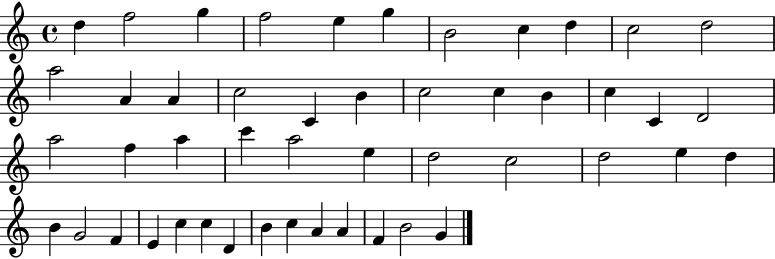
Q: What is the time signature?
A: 4/4